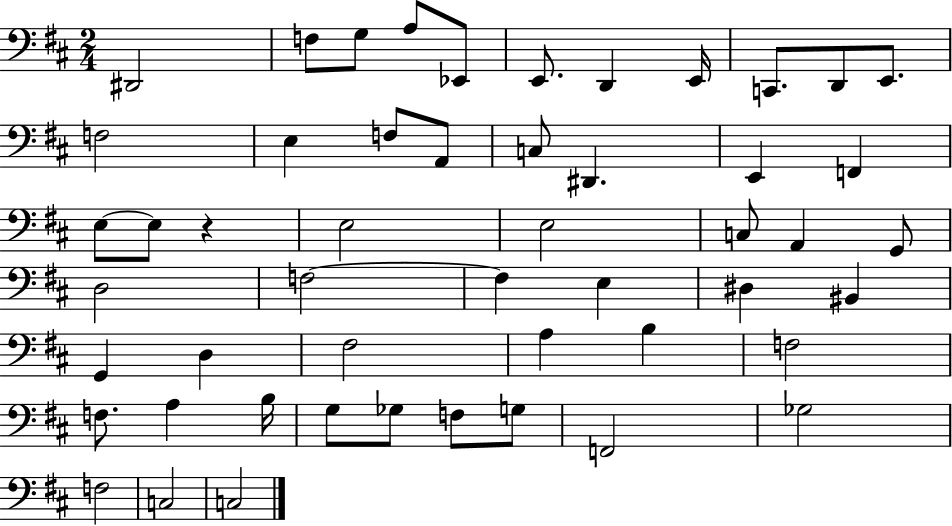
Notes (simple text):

D#2/h F3/e G3/e A3/e Eb2/e E2/e. D2/q E2/s C2/e. D2/e E2/e. F3/h E3/q F3/e A2/e C3/e D#2/q. E2/q F2/q E3/e E3/e R/q E3/h E3/h C3/e A2/q G2/e D3/h F3/h F3/q E3/q D#3/q B#2/q G2/q D3/q F#3/h A3/q B3/q F3/h F3/e. A3/q B3/s G3/e Gb3/e F3/e G3/e F2/h Gb3/h F3/h C3/h C3/h